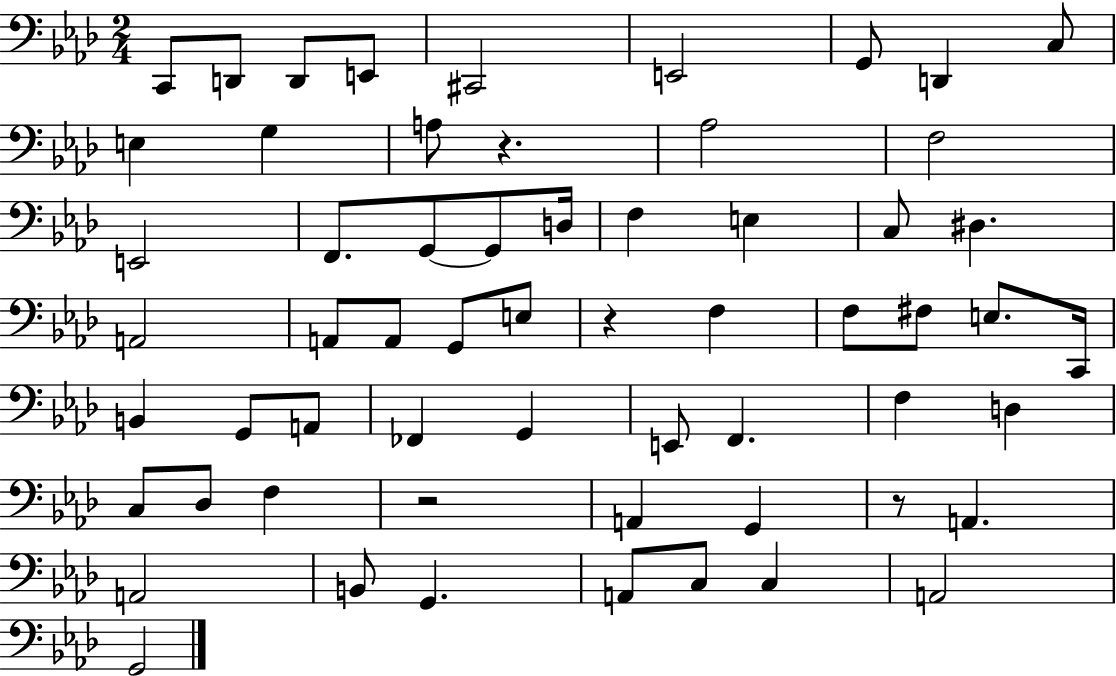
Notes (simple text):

C2/e D2/e D2/e E2/e C#2/h E2/h G2/e D2/q C3/e E3/q G3/q A3/e R/q. Ab3/h F3/h E2/h F2/e. G2/e G2/e D3/s F3/q E3/q C3/e D#3/q. A2/h A2/e A2/e G2/e E3/e R/q F3/q F3/e F#3/e E3/e. C2/s B2/q G2/e A2/e Fb2/q G2/q E2/e F2/q. F3/q D3/q C3/e Db3/e F3/q R/h A2/q G2/q R/e A2/q. A2/h B2/e G2/q. A2/e C3/e C3/q A2/h G2/h